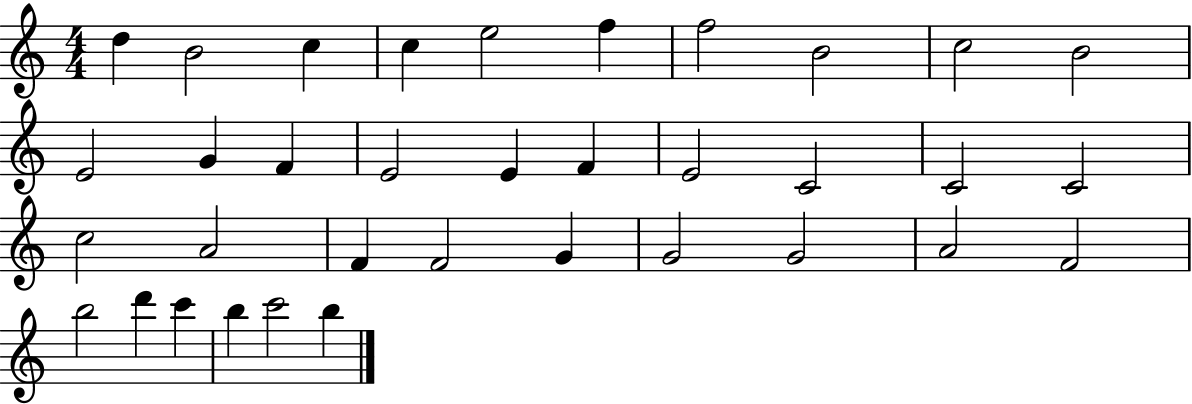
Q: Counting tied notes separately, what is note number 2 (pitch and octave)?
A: B4